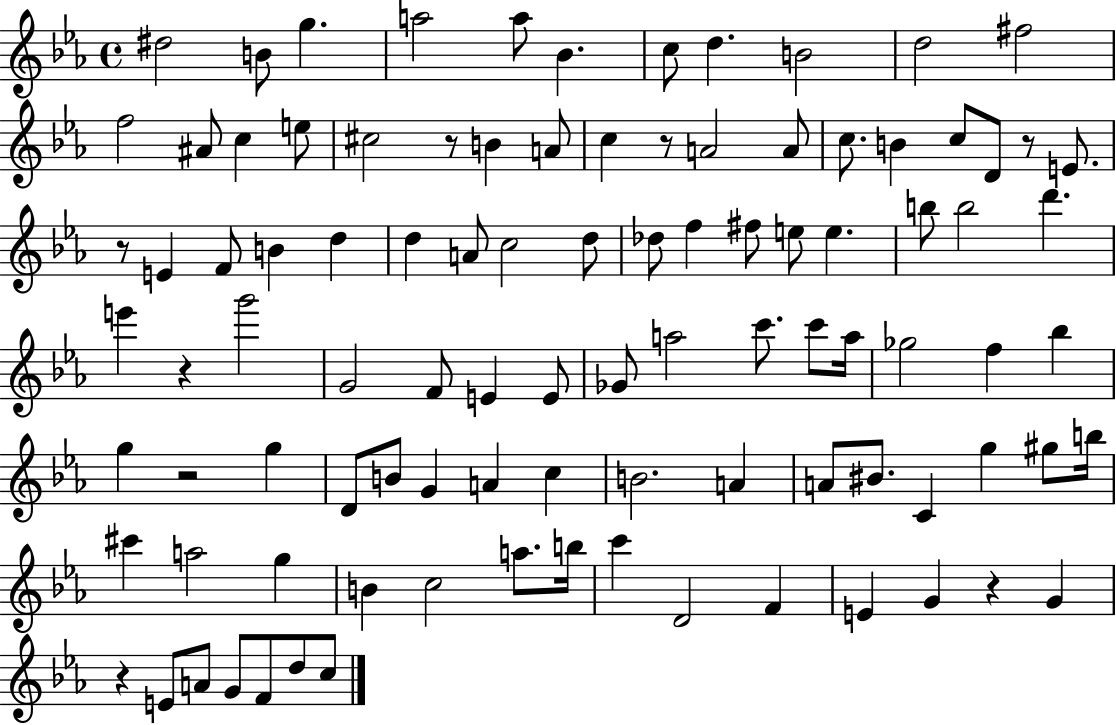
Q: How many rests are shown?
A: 8